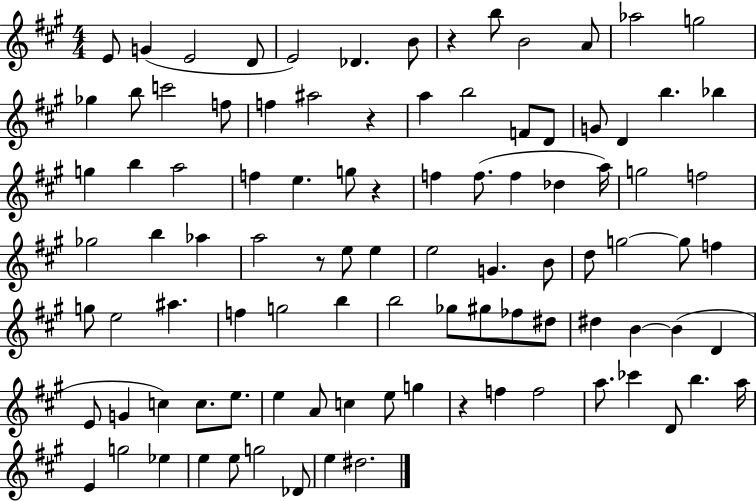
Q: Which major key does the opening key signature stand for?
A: A major